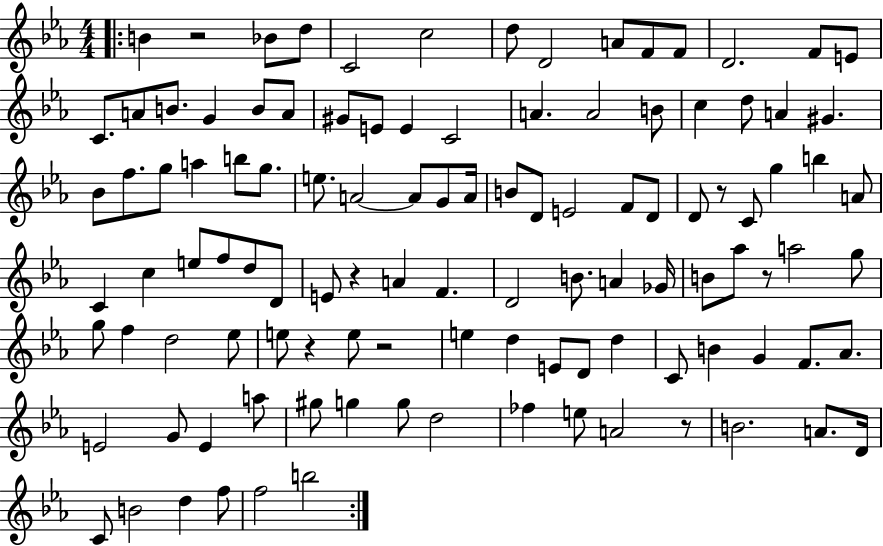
{
  \clef treble
  \numericTimeSignature
  \time 4/4
  \key ees \major
  \repeat volta 2 { \bar ".|:" b'4 r2 bes'8 d''8 | c'2 c''2 | d''8 d'2 a'8 f'8 f'8 | d'2. f'8 e'8 | \break c'8. a'8 b'8. g'4 b'8 a'8 | gis'8 e'8 e'4 c'2 | a'4. a'2 b'8 | c''4 d''8 a'4 gis'4. | \break bes'8 f''8. g''8 a''4 b''8 g''8. | e''8. a'2~ a'8 g'8 a'16 | b'8 d'8 e'2 f'8 d'8 | d'8 r8 c'8 g''4 b''4 a'8 | \break c'4 c''4 e''8 f''8 d''8 d'8 | e'8 r4 a'4 f'4. | d'2 b'8. a'4 ges'16 | b'8 aes''8 r8 a''2 g''8 | \break g''8 f''4 d''2 ees''8 | e''8 r4 e''8 r2 | e''4 d''4 e'8 d'8 d''4 | c'8 b'4 g'4 f'8. aes'8. | \break e'2 g'8 e'4 a''8 | gis''8 g''4 g''8 d''2 | fes''4 e''8 a'2 r8 | b'2. a'8. d'16 | \break c'8 b'2 d''4 f''8 | f''2 b''2 | }
}